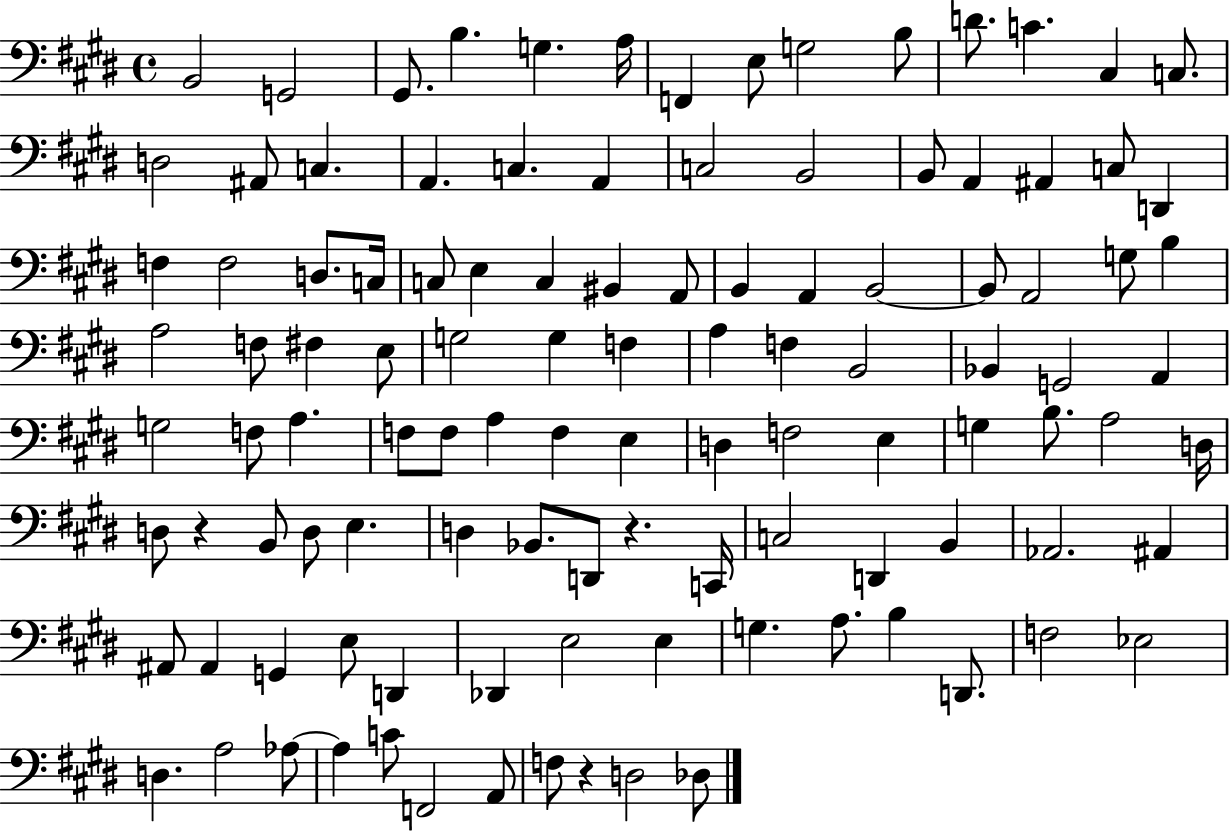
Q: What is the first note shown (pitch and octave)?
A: B2